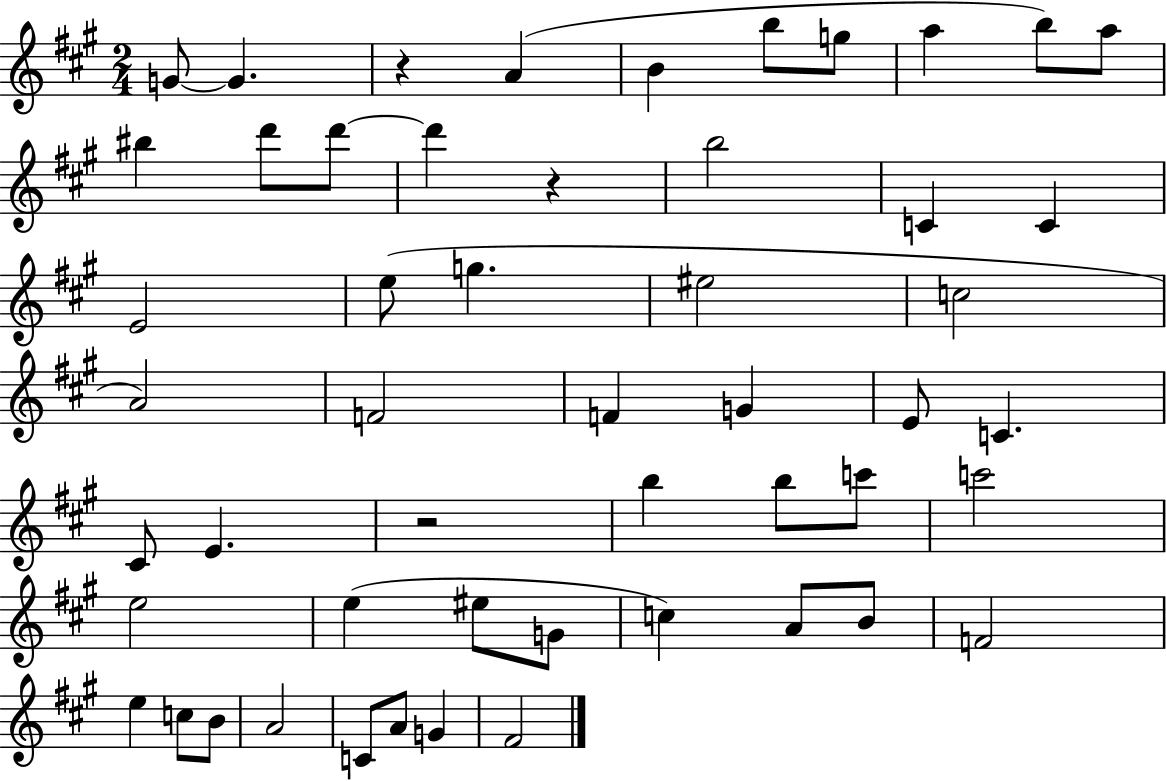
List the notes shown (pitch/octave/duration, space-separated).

G4/e G4/q. R/q A4/q B4/q B5/e G5/e A5/q B5/e A5/e B#5/q D6/e D6/e D6/q R/q B5/h C4/q C4/q E4/h E5/e G5/q. E#5/h C5/h A4/h F4/h F4/q G4/q E4/e C4/q. C#4/e E4/q. R/h B5/q B5/e C6/e C6/h E5/h E5/q E#5/e G4/e C5/q A4/e B4/e F4/h E5/q C5/e B4/e A4/h C4/e A4/e G4/q F#4/h